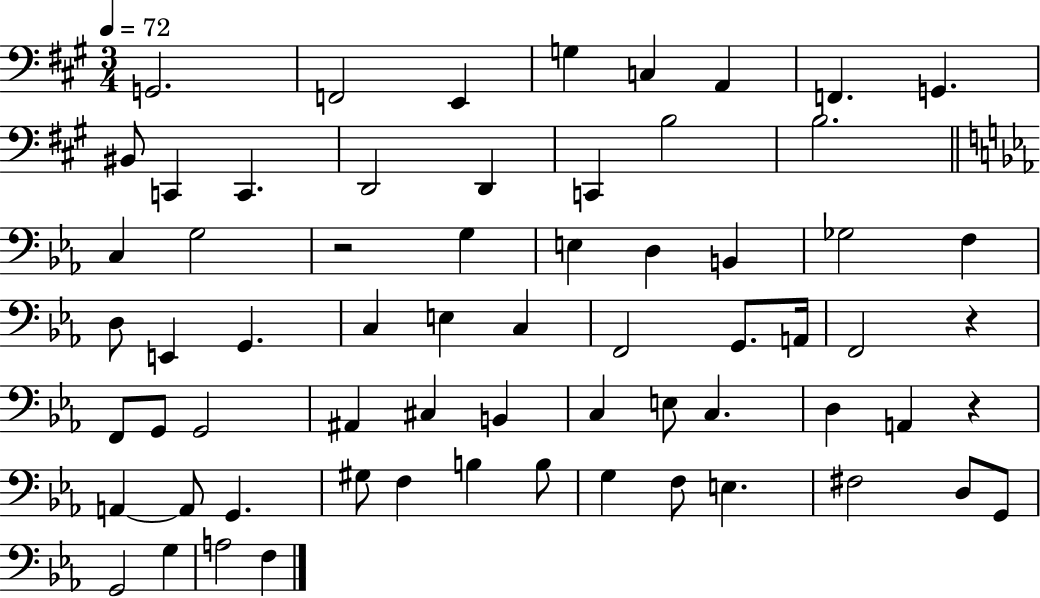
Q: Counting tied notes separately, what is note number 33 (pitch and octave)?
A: A2